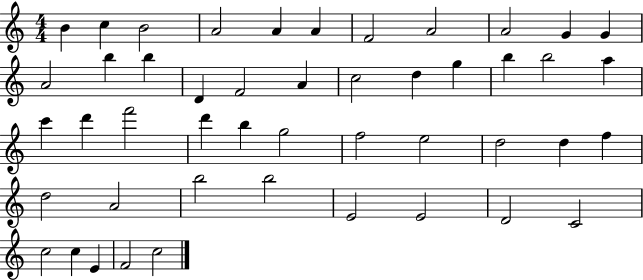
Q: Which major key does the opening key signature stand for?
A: C major